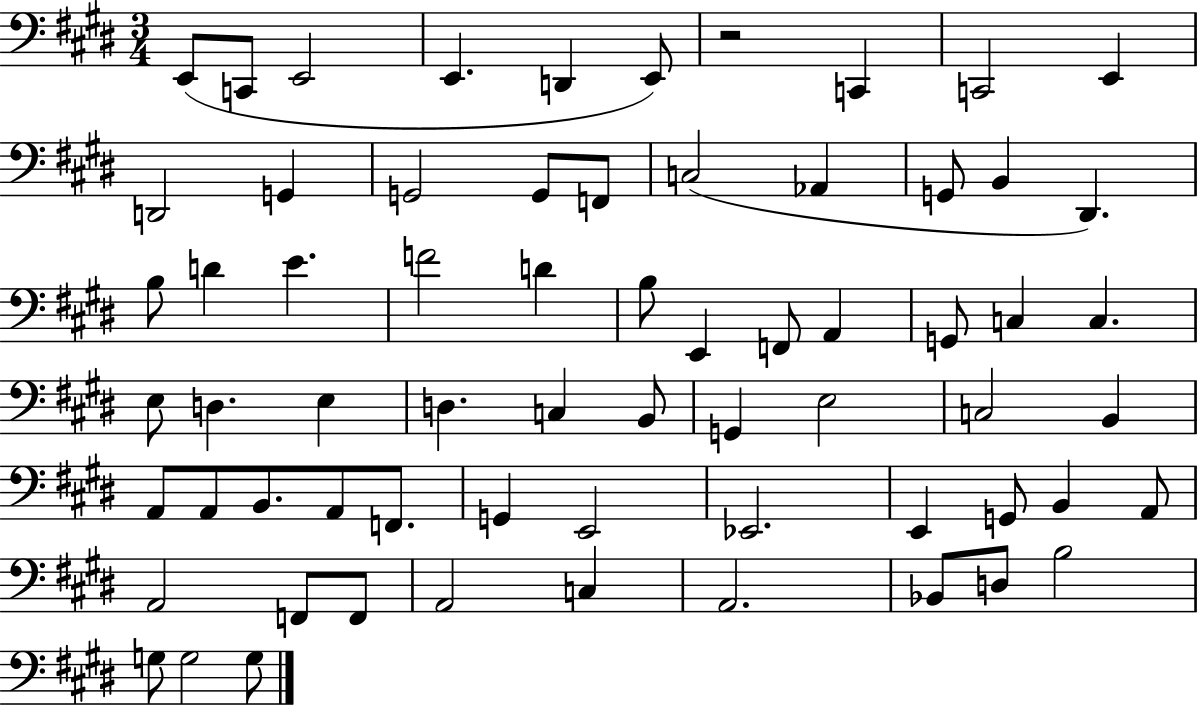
X:1
T:
M:3/4
L:1/8
K:E clef=bass
(E,, =C,, E,,4 | E,,3 =D,,2 E,,) | z4 =C,,2 | =C,,4 E,,2 |
=D,,4 =G,,2 | =G,,4 =G,, =F,, | (=C,4 _A,,2 | =G,, B,,2 D,,3) |
B, =D2 E3 | =F4 =D2 | B, E,,2 =F,, A,,2 | =G,, =C,2 =C,3 |
E, =D,3 E,2 | =D,3 =C,2 B,, | =G,,2 E,4 | =C,4 B,,2 |
A,, A,, B,,3/2 A,, =F,,3/2 | =G,,2 E,,4 | _E,,6 | E,,2 =G,, B,,2 A,, |
A,,4 =F,, =F,, | A,,4 =C,2 | A,,6 | _B,, =D, =B,4 |
=G, =G,4 =G, |]